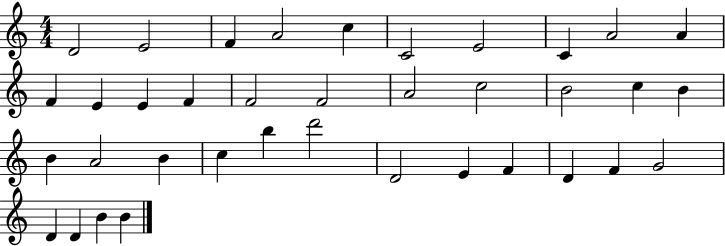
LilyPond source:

{
  \clef treble
  \numericTimeSignature
  \time 4/4
  \key c \major
  d'2 e'2 | f'4 a'2 c''4 | c'2 e'2 | c'4 a'2 a'4 | \break f'4 e'4 e'4 f'4 | f'2 f'2 | a'2 c''2 | b'2 c''4 b'4 | \break b'4 a'2 b'4 | c''4 b''4 d'''2 | d'2 e'4 f'4 | d'4 f'4 g'2 | \break d'4 d'4 b'4 b'4 | \bar "|."
}